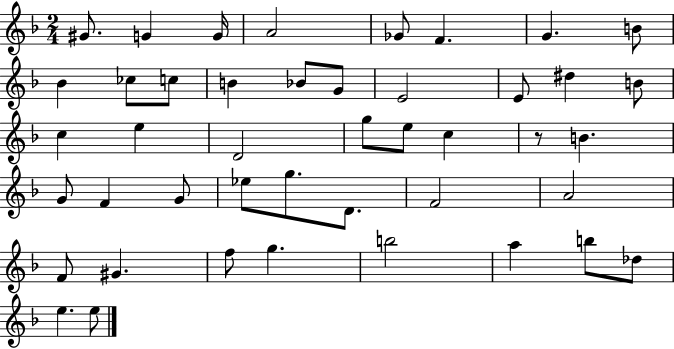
G#4/e. G4/q G4/s A4/h Gb4/e F4/q. G4/q. B4/e Bb4/q Cb5/e C5/e B4/q Bb4/e G4/e E4/h E4/e D#5/q B4/e C5/q E5/q D4/h G5/e E5/e C5/q R/e B4/q. G4/e F4/q G4/e Eb5/e G5/e. D4/e. F4/h A4/h F4/e G#4/q. F5/e G5/q. B5/h A5/q B5/e Db5/e E5/q. E5/e